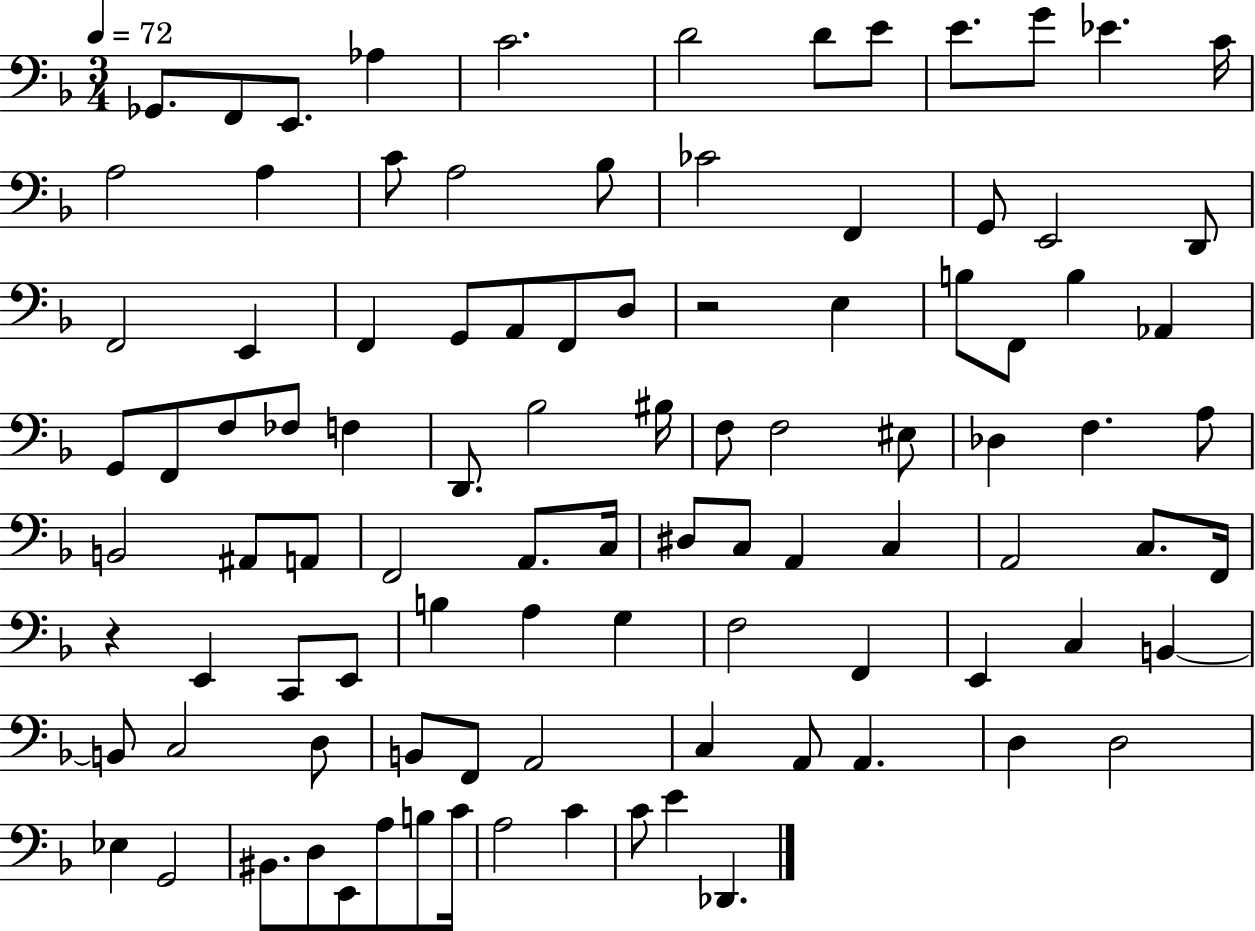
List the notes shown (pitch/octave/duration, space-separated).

Gb2/e. F2/e E2/e. Ab3/q C4/h. D4/h D4/e E4/e E4/e. G4/e Eb4/q. C4/s A3/h A3/q C4/e A3/h Bb3/e Cb4/h F2/q G2/e E2/h D2/e F2/h E2/q F2/q G2/e A2/e F2/e D3/e R/h E3/q B3/e F2/e B3/q Ab2/q G2/e F2/e F3/e Fb3/e F3/q D2/e. Bb3/h B#3/s F3/e F3/h E#3/e Db3/q F3/q. A3/e B2/h A#2/e A2/e F2/h A2/e. C3/s D#3/e C3/e A2/q C3/q A2/h C3/e. F2/s R/q E2/q C2/e E2/e B3/q A3/q G3/q F3/h F2/q E2/q C3/q B2/q B2/e C3/h D3/e B2/e F2/e A2/h C3/q A2/e A2/q. D3/q D3/h Eb3/q G2/h B#2/e. D3/e E2/e A3/e B3/e C4/s A3/h C4/q C4/e E4/q Db2/q.